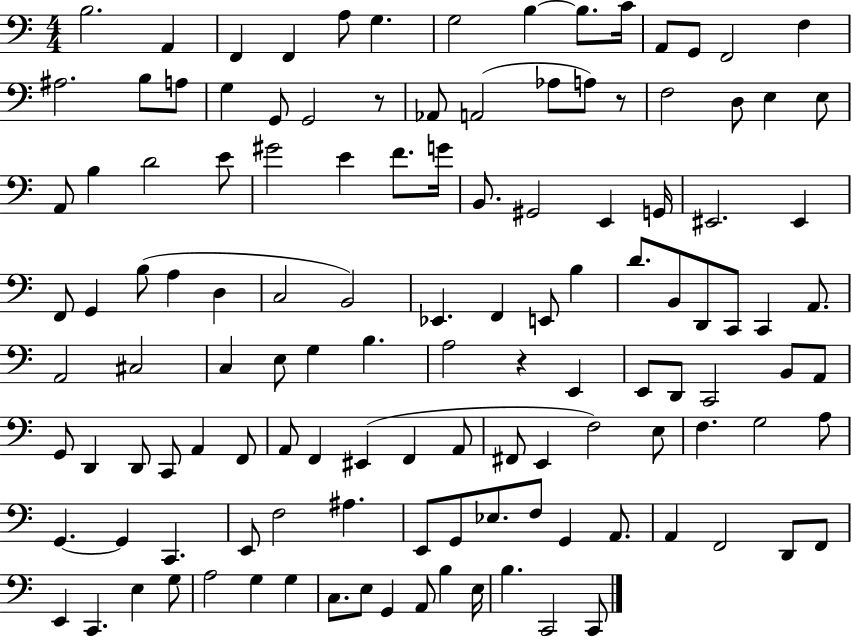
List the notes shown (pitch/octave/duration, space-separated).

B3/h. A2/q F2/q F2/q A3/e G3/q. G3/h B3/q B3/e. C4/s A2/e G2/e F2/h F3/q A#3/h. B3/e A3/e G3/q G2/e G2/h R/e Ab2/e A2/h Ab3/e A3/e R/e F3/h D3/e E3/q E3/e A2/e B3/q D4/h E4/e G#4/h E4/q F4/e. G4/s B2/e. G#2/h E2/q G2/s E#2/h. E#2/q F2/e G2/q B3/e A3/q D3/q C3/h B2/h Eb2/q. F2/q E2/e B3/q D4/e. B2/e D2/e C2/e C2/q A2/e. A2/h C#3/h C3/q E3/e G3/q B3/q. A3/h R/q E2/q E2/e D2/e C2/h B2/e A2/e G2/e D2/q D2/e C2/e A2/q F2/e A2/e F2/q E#2/q F2/q A2/e F#2/e E2/q F3/h E3/e F3/q. G3/h A3/e G2/q. G2/q C2/q. E2/e F3/h A#3/q. E2/e G2/e Eb3/e. F3/e G2/q A2/e. A2/q F2/h D2/e F2/e E2/q C2/q. E3/q G3/e A3/h G3/q G3/q C3/e. E3/e G2/q A2/e B3/q E3/s B3/q. C2/h C2/e